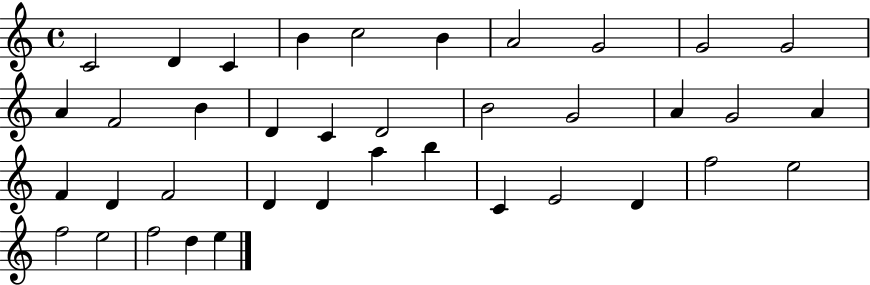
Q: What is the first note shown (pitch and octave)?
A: C4